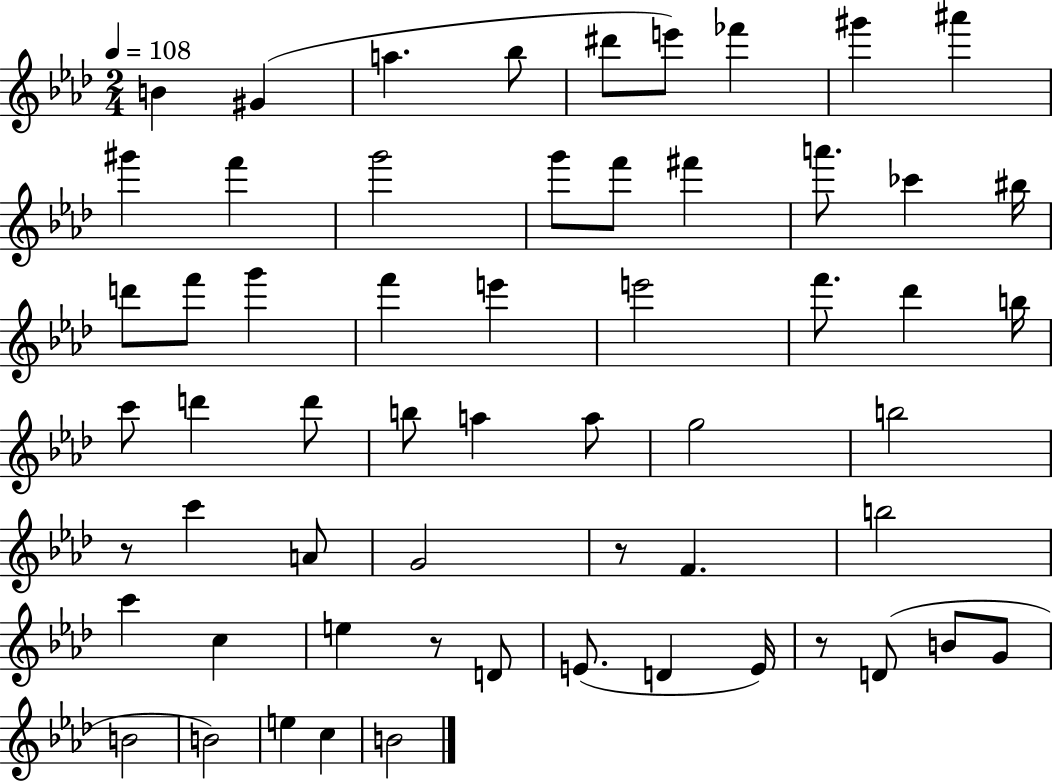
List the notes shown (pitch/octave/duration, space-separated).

B4/q G#4/q A5/q. Bb5/e D#6/e E6/e Fb6/q G#6/q A#6/q G#6/q F6/q G6/h G6/e F6/e F#6/q A6/e. Cb6/q B#5/s D6/e F6/e G6/q F6/q E6/q E6/h F6/e. Db6/q B5/s C6/e D6/q D6/e B5/e A5/q A5/e G5/h B5/h R/e C6/q A4/e G4/h R/e F4/q. B5/h C6/q C5/q E5/q R/e D4/e E4/e. D4/q E4/s R/e D4/e B4/e G4/e B4/h B4/h E5/q C5/q B4/h